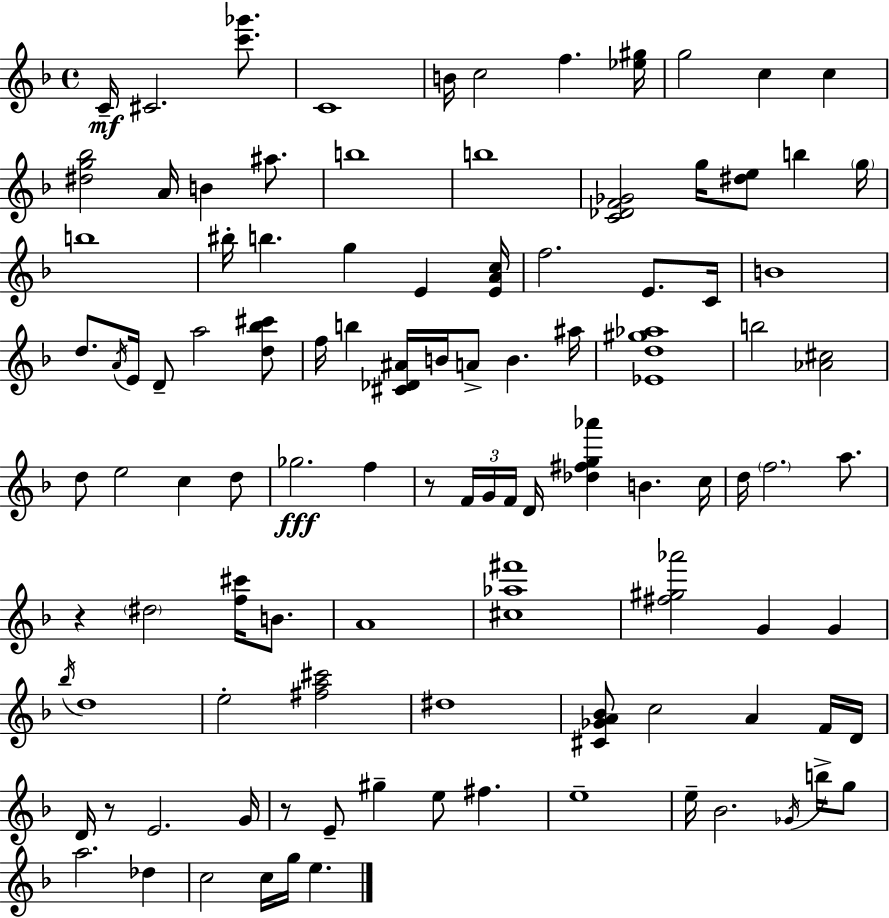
{
  \clef treble
  \time 4/4
  \defaultTimeSignature
  \key d \minor
  c'16--\mf cis'2. <c''' ges'''>8. | c'1 | b'16 c''2 f''4. <ees'' gis''>16 | g''2 c''4 c''4 | \break <dis'' g'' bes''>2 a'16 b'4 ais''8. | b''1 | b''1 | <c' des' f' ges'>2 g''16 <dis'' e''>8 b''4 \parenthesize g''16 | \break b''1 | bis''16-. b''4. g''4 e'4 <e' a' c''>16 | f''2. e'8. c'16 | b'1 | \break d''8. \acciaccatura { a'16 } e'16 d'8-- a''2 <d'' bes'' cis'''>8 | f''16 b''4 <cis' des' ais'>16 b'16 a'8-> b'4. ais''16 | <ees' d'' gis'' aes''>1 | b''2 <aes' cis''>2 | \break d''8 e''2 c''4 d''8 | ges''2.\fff f''4 | r8 \tuplet 3/2 { f'16 g'16 f'16 } d'16 <des'' fis'' g'' aes'''>4 b'4. c''16 | d''16 \parenthesize f''2. a''8. | \break r4 \parenthesize dis''2 <f'' cis'''>16 b'8. | a'1 | <cis'' aes'' fis'''>1 | <fis'' gis'' aes'''>2 g'4 g'4 | \break \acciaccatura { bes''16 } d''1 | e''2-. <fis'' a'' cis'''>2 | dis''1 | <cis' ges' a' bes'>8 c''2 a'4 f'16 d'16 | \break d'16 r8 e'2. g'16 | r8 e'8-- gis''4-- e''8 fis''4. | e''1-- | e''16-- bes'2. \acciaccatura { ges'16 } b''16-> g''8 | \break a''2. des''4 | c''2 c''16 g''16 e''4. | \bar "|."
}